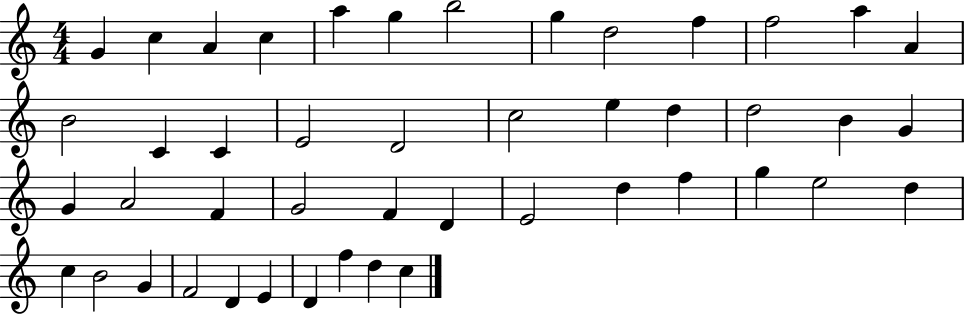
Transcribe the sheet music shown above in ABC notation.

X:1
T:
M:4/4
L:1/8
K:C
G2 c2 A2 c2 | a2 g2 b4 | g2 d4 f2 | f4 a2 A2 |
B4 C2 C2 | E4 D4 | c4 e2 d2 | d4 B2 G2 |
G2 A4 F2 | G4 F2 D2 | E4 d2 f2 | g2 e4 d2 |
c2 B4 G2 | F4 D2 E2 | D2 f2 d2 c2 |]